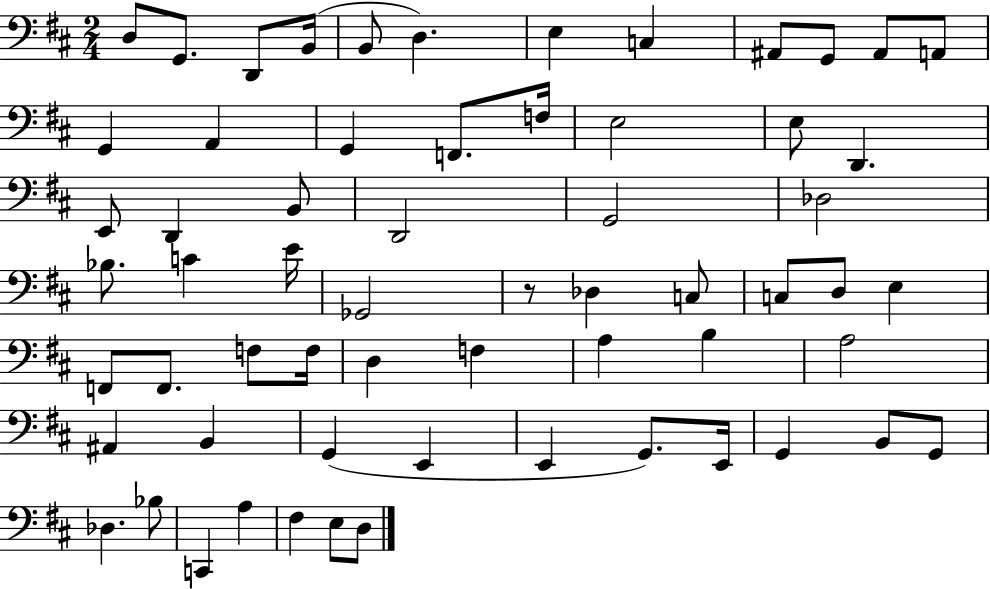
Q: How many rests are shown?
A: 1